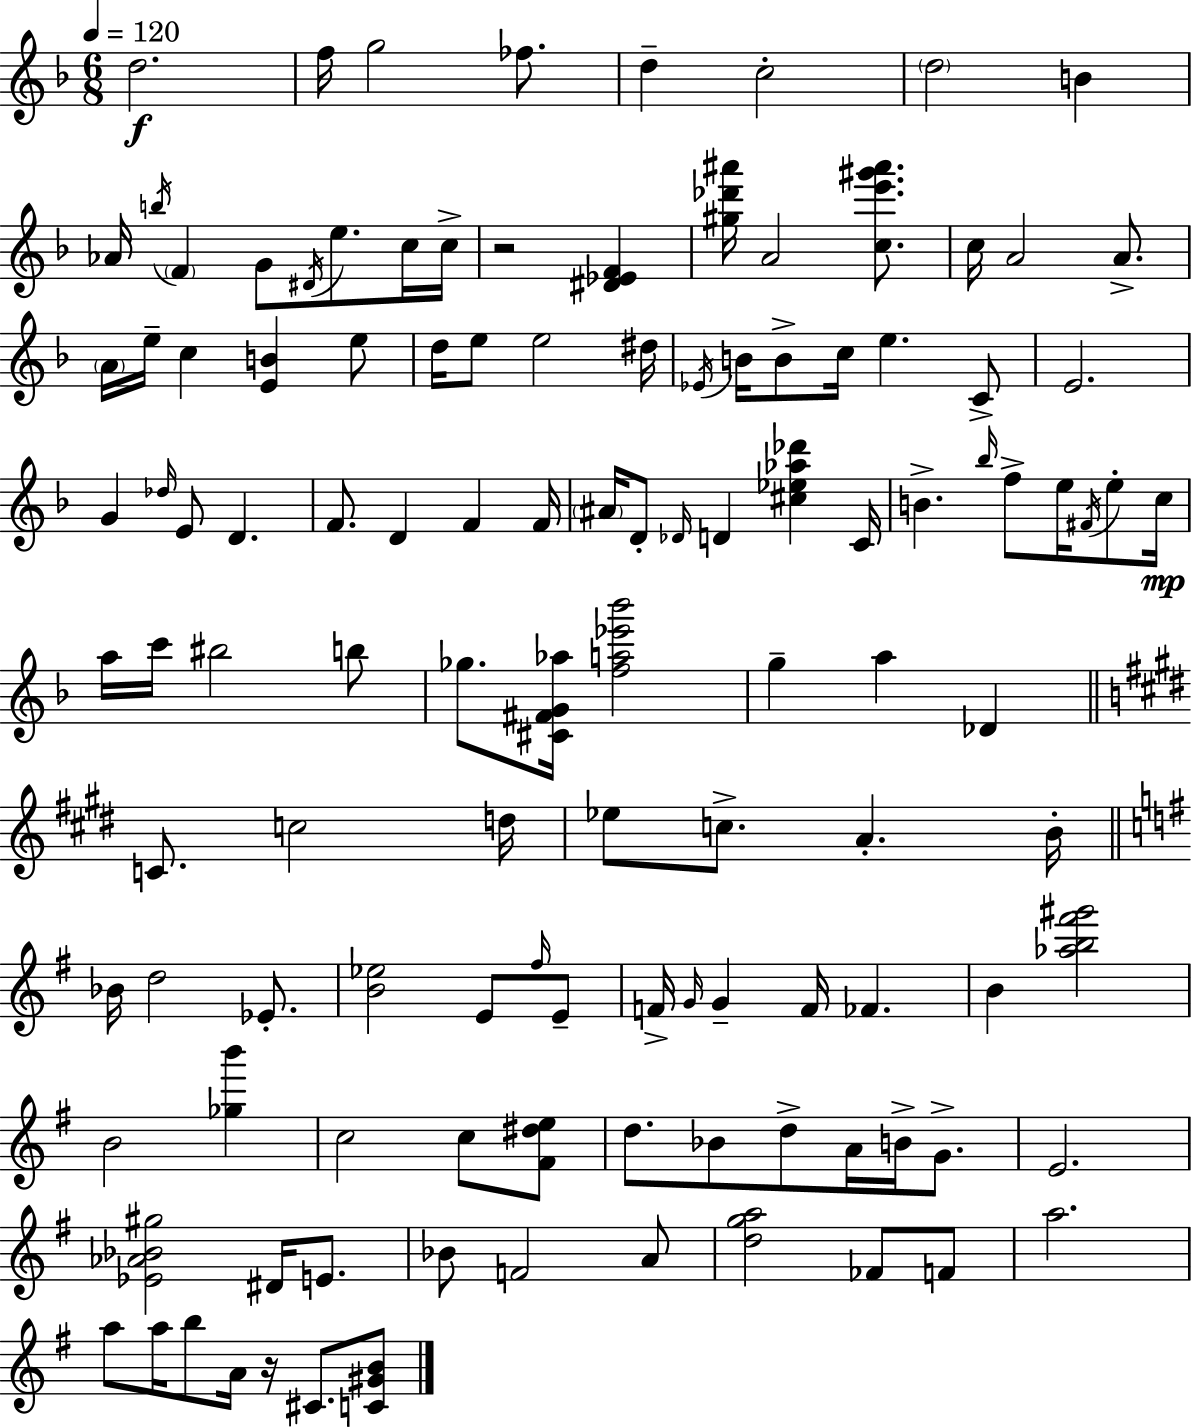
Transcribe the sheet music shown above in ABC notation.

X:1
T:
M:6/8
L:1/8
Q:1/4=120
K:F
!f!d6 | f/2 g4 _f3/2 | !tenuto!d2 .c4 | d4 =B2 |
_A/2 {/=b/2} F2 G {/^D/2} e3/2 c/2 !accent!c/2 | z4 [^D_EF]2 | [^g_d'^a']/2 =A4 [ce'^g'^a']3/2 | c/2 A4 !accent!A3/2 |
A/2 !tenuto!e/2 c2 [E=B]2 e | d/2 e e4 ^d/2 | {/_E/2} =B/2 !accent!=B c/2 =e3 !accent!C | E6 |
G2 {_d/2} E =D3 | F3/2 D2 F2 F/2 | ^A/2 .D {_D/2} =D2 [^c_e_a_d']2 =C/2 | !accent!=B3 {_b/2} !accent!f e/2 {/^F/2} .e !mp!c/2 |
a/2 c'/2 ^b4 =b | _g3/2 [^C^F=G_a]/2 [=f=a_e'b']4 | !tenuto!g2 a2 _D2 ||
K:E
=C3/2 =c4 =d/2 | _e !accent!=c3/2 .A3 .B/2 ||
K:Em
_B/2 d4 ._E3/2 | [B_e]4 =E {f/2} !tenuto!=E | !accent!=F/2 {G/2} !tenuto!G2 =F/2 _F3 | B2 [_abf'^g']4 |
B4 [_gb']2 | c4 c [F^de] | d3/2 _B !accent!d A/2 !accent!=B/2 !accent!G3/2 | E6 |
[_E_A_B^g]4 ^D/2 =E3/2 | _B =F4 A | [dga]4 _F =F | a6 |
a a/2 b A/2 z/2 ^C3/2 [=C^GB] |]